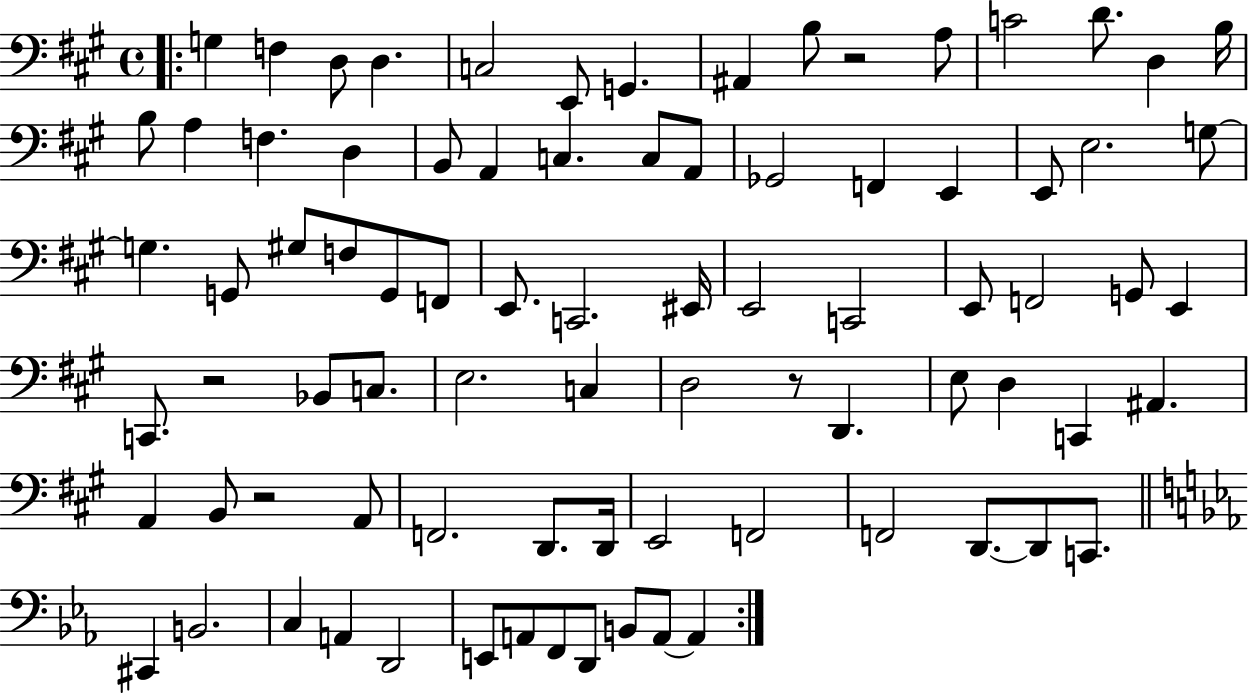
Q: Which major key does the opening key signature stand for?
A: A major